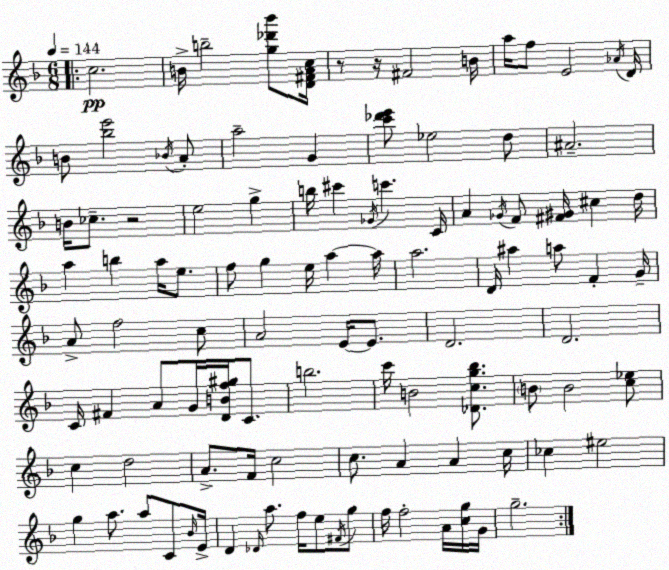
X:1
T:
M:6/8
L:1/8
Q:1/4=144
K:Dm
|: !pp!c6 | !accent!=B/2 !tenuto!=b4 [g_d'_b'] [=D^FAc]/2 | z z/2 ^F4 =B/2 | a/2 f E4 {/_A/2} D/2 |
=B [_be']4 {/_B/2} .A | !tenuto!a4 G2 | [c'_d'e'] _e4 =d | !tenuto!^A6 |
=B/2 !tenuto!_c3/2 z4 | e4 !accent!g2 | =b/2 ^c'2 {/_G/2} =c'3 =C/2 | A2 {/_G/2} F [^F^G]/2 ^c2 d/2 |
a2 =b2 a/2 e3/2 | f g2 e/2 a2- a/2 | a6 | D/2 ^a2 =a .F2 !tenuto!G/2 |
!accent!A f4 c | A4 E/2- E3/2 | D6 | D6 |
C/2 ^F2 A G/2 [D=B=f^g]/2 C3/2 | =b6 | c'/2 =B4 [_Dcg_b]3/2 | =B =B4 [c_e] |
c2 d4 | !accent!A3/2 F/2 c4 | c3/2 A2 A2 c/2 | _c2 ^e4 |
g2 a3/2 a C {B/2} !accent!E/2 | D2 {_D/2} a3/2 f/2 e {/^F/2} g | f/2 .f4 A/2 [cg]/2 G/2 | !tenuto!g6 :|